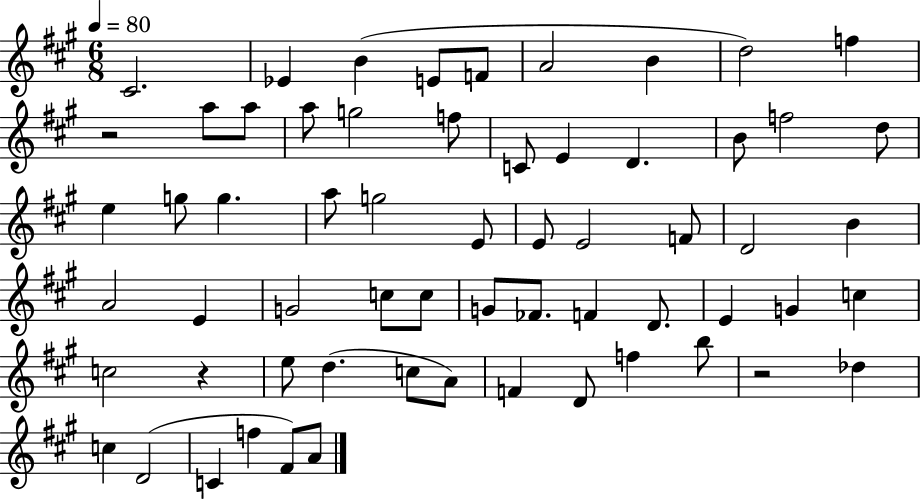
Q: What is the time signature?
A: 6/8